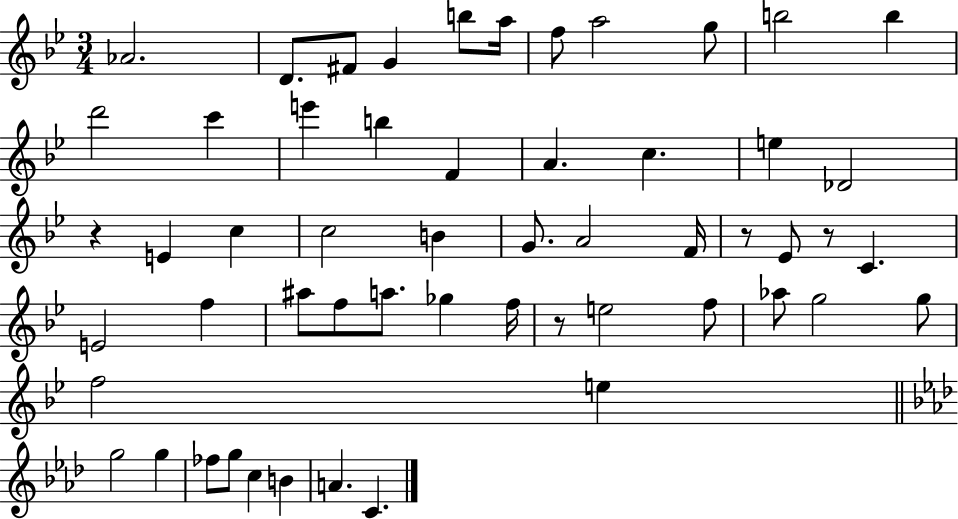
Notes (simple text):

Ab4/h. D4/e. F#4/e G4/q B5/e A5/s F5/e A5/h G5/e B5/h B5/q D6/h C6/q E6/q B5/q F4/q A4/q. C5/q. E5/q Db4/h R/q E4/q C5/q C5/h B4/q G4/e. A4/h F4/s R/e Eb4/e R/e C4/q. E4/h F5/q A#5/e F5/e A5/e. Gb5/q F5/s R/e E5/h F5/e Ab5/e G5/h G5/e F5/h E5/q G5/h G5/q Fb5/e G5/e C5/q B4/q A4/q. C4/q.